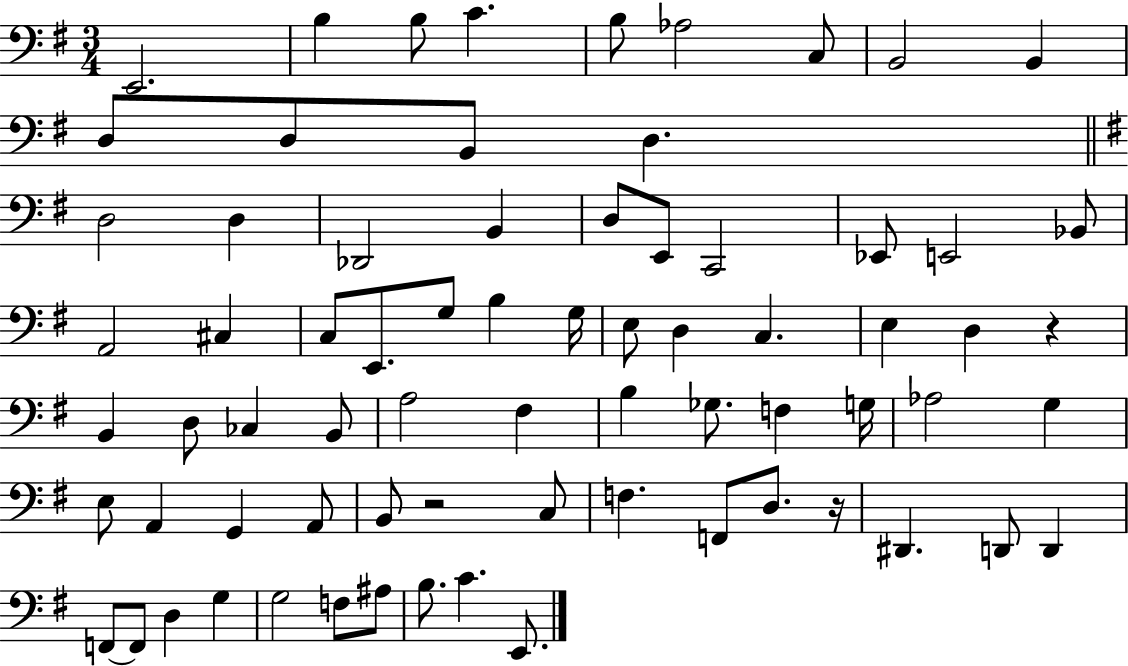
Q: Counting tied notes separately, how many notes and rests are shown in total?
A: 72